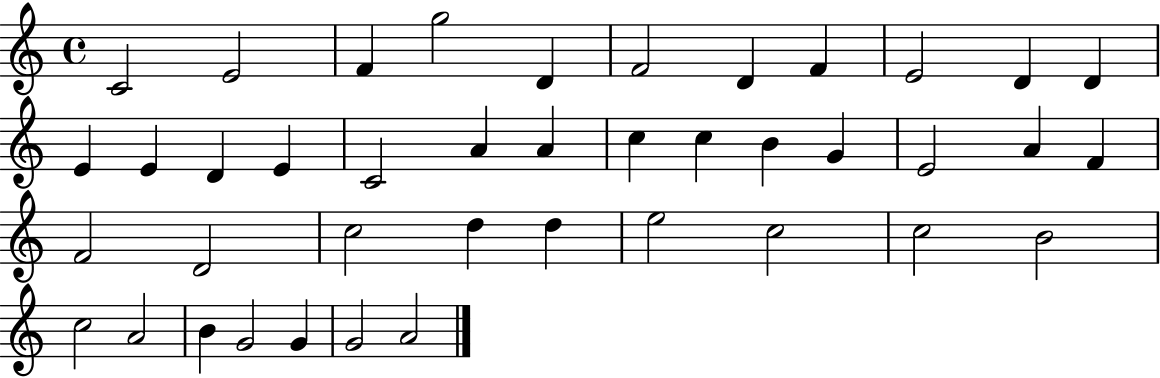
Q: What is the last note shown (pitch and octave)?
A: A4